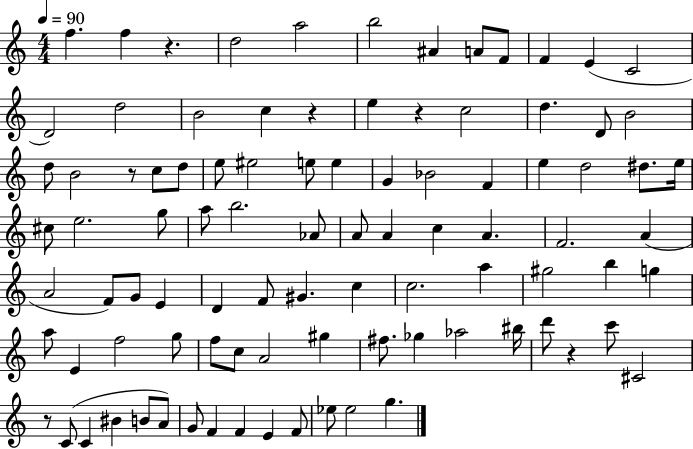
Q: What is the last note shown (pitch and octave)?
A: G5